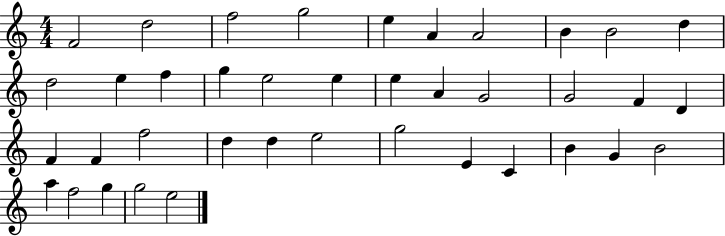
{
  \clef treble
  \numericTimeSignature
  \time 4/4
  \key c \major
  f'2 d''2 | f''2 g''2 | e''4 a'4 a'2 | b'4 b'2 d''4 | \break d''2 e''4 f''4 | g''4 e''2 e''4 | e''4 a'4 g'2 | g'2 f'4 d'4 | \break f'4 f'4 f''2 | d''4 d''4 e''2 | g''2 e'4 c'4 | b'4 g'4 b'2 | \break a''4 f''2 g''4 | g''2 e''2 | \bar "|."
}